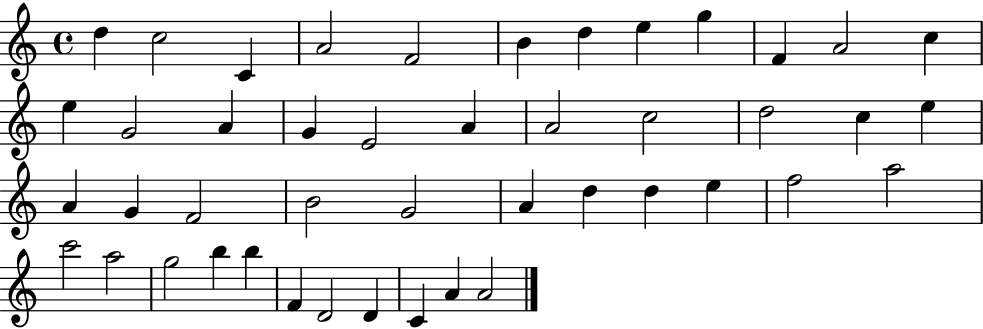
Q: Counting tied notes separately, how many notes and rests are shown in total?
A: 45